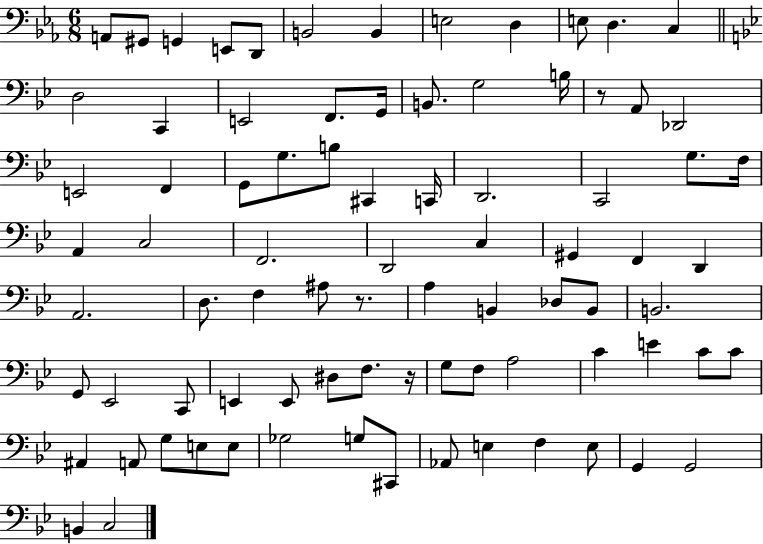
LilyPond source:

{
  \clef bass
  \numericTimeSignature
  \time 6/8
  \key ees \major
  a,8 gis,8 g,4 e,8 d,8 | b,2 b,4 | e2 d4 | e8 d4. c4 | \break \bar "||" \break \key bes \major d2 c,4 | e,2 f,8. g,16 | b,8. g2 b16 | r8 a,8 des,2 | \break e,2 f,4 | g,8 g8. b8 cis,4 c,16 | d,2. | c,2 g8. f16 | \break a,4 c2 | f,2. | d,2 c4 | gis,4 f,4 d,4 | \break a,2. | d8. f4 ais8 r8. | a4 b,4 des8 b,8 | b,2. | \break g,8 ees,2 c,8 | e,4 e,8 dis8 f8. r16 | g8 f8 a2 | c'4 e'4 c'8 c'8 | \break ais,4 a,8 g8 e8 e8 | ges2 g8 cis,8 | aes,8 e4 f4 e8 | g,4 g,2 | \break b,4 c2 | \bar "|."
}